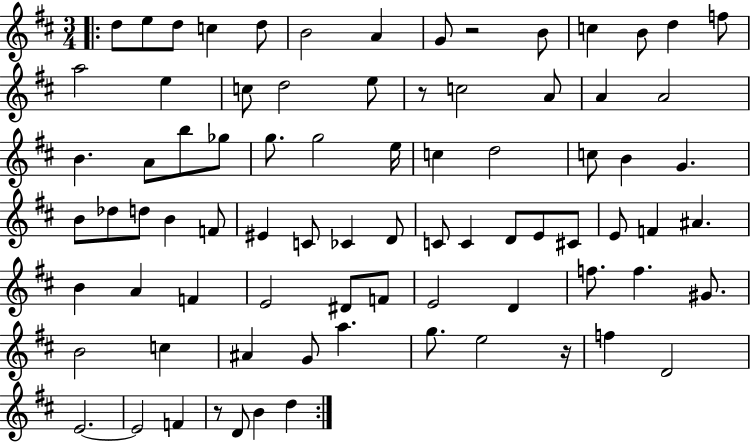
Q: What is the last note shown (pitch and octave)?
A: D5